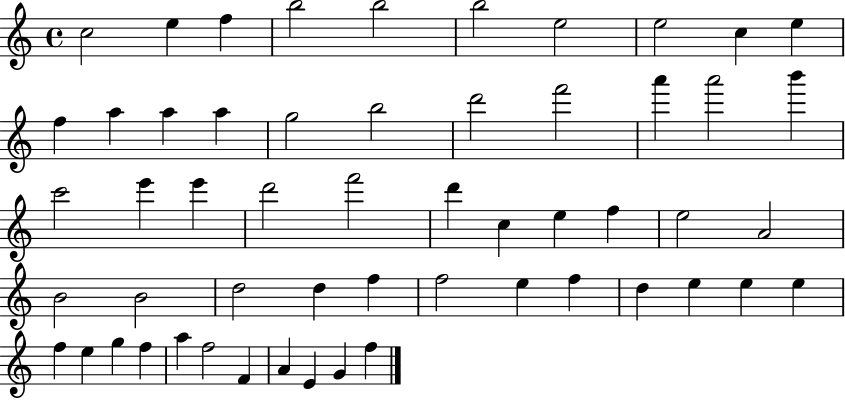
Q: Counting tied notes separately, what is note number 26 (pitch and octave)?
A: F6